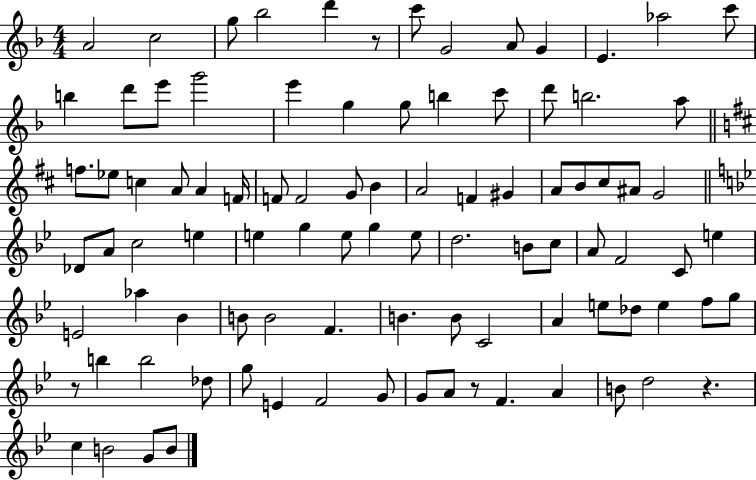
X:1
T:
M:4/4
L:1/8
K:F
A4 c4 | g b4 d'2 z | c' G4 A G2 | E3 _a4 c' |
=b2 d' e' g'4 | e'2 g2 g =b2 c' | d' =b6 a ||
K:Bm
=f3/2 _e =c2 A A2 =F/2 | =F =F4 G B2 | A4 =F2 ^G2 | A B c ^A G4 ||
K:Bb
_D A c4 =e2 | =e2 g2 =e g2 =e | d6 =B c | A F4 C =e2 |
=E4 _a2 B2 | =B =B4 F3 | =B3 =B C4 | A2 =e _d =e2 f g |
z =b2 =b4 _d | g =E2 F4 G | G A z F3 A2 | =B d4 z3 |
c2 =B4 G =B |]